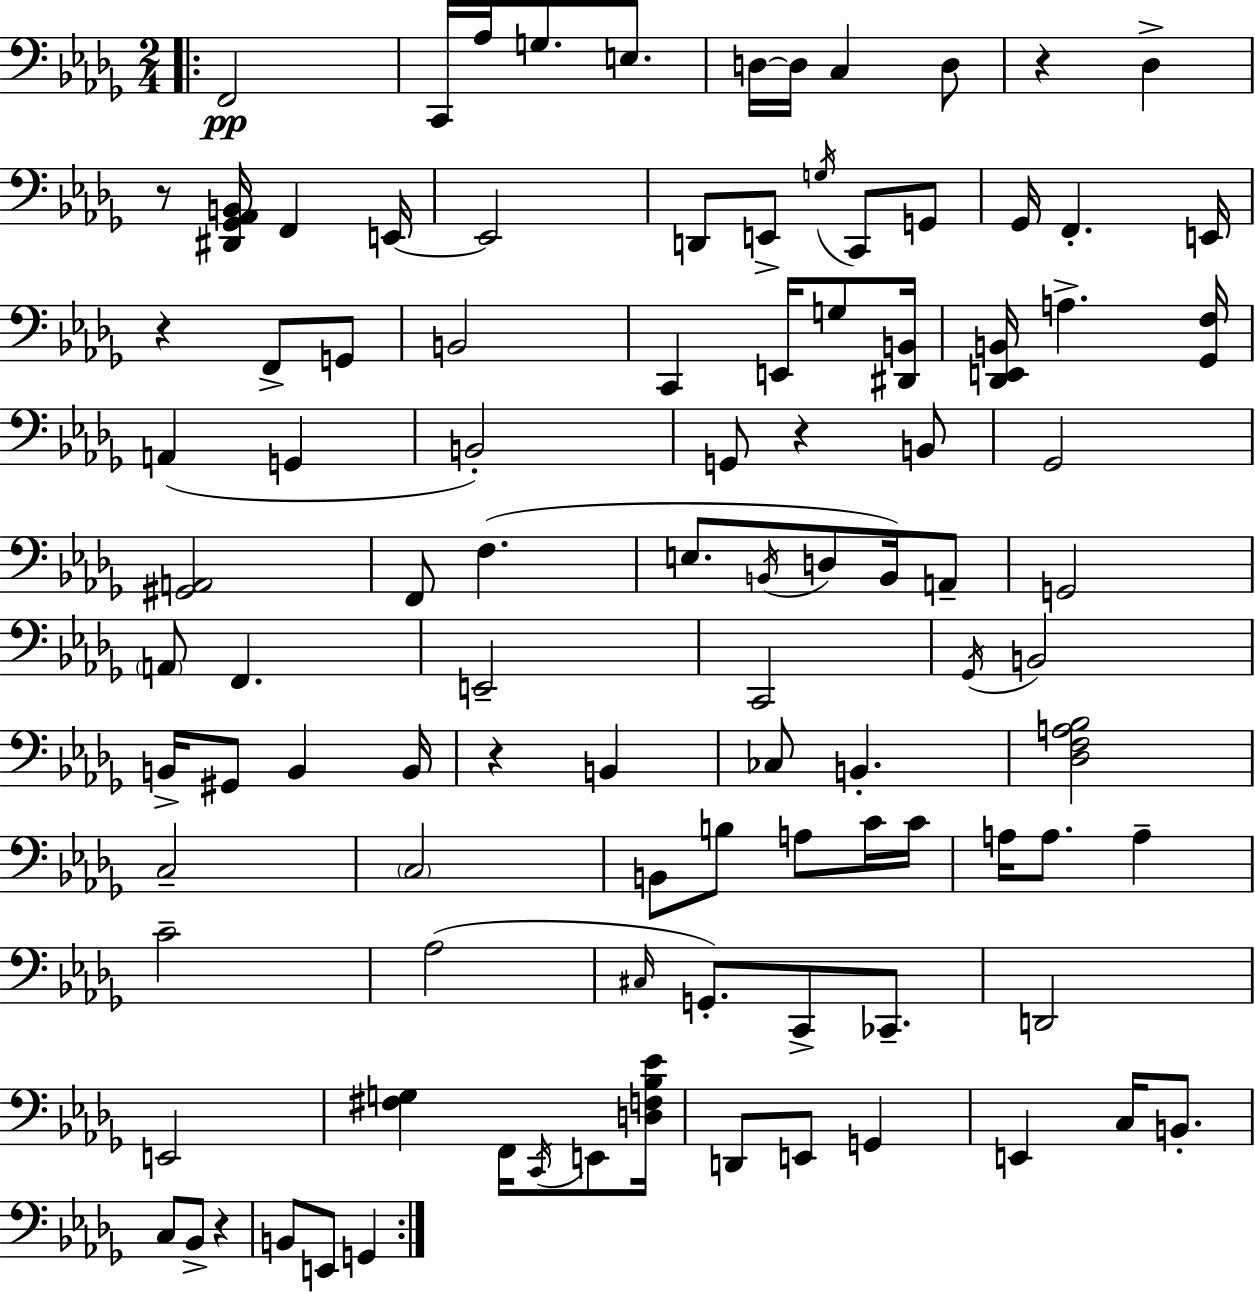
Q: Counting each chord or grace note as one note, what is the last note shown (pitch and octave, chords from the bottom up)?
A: G2